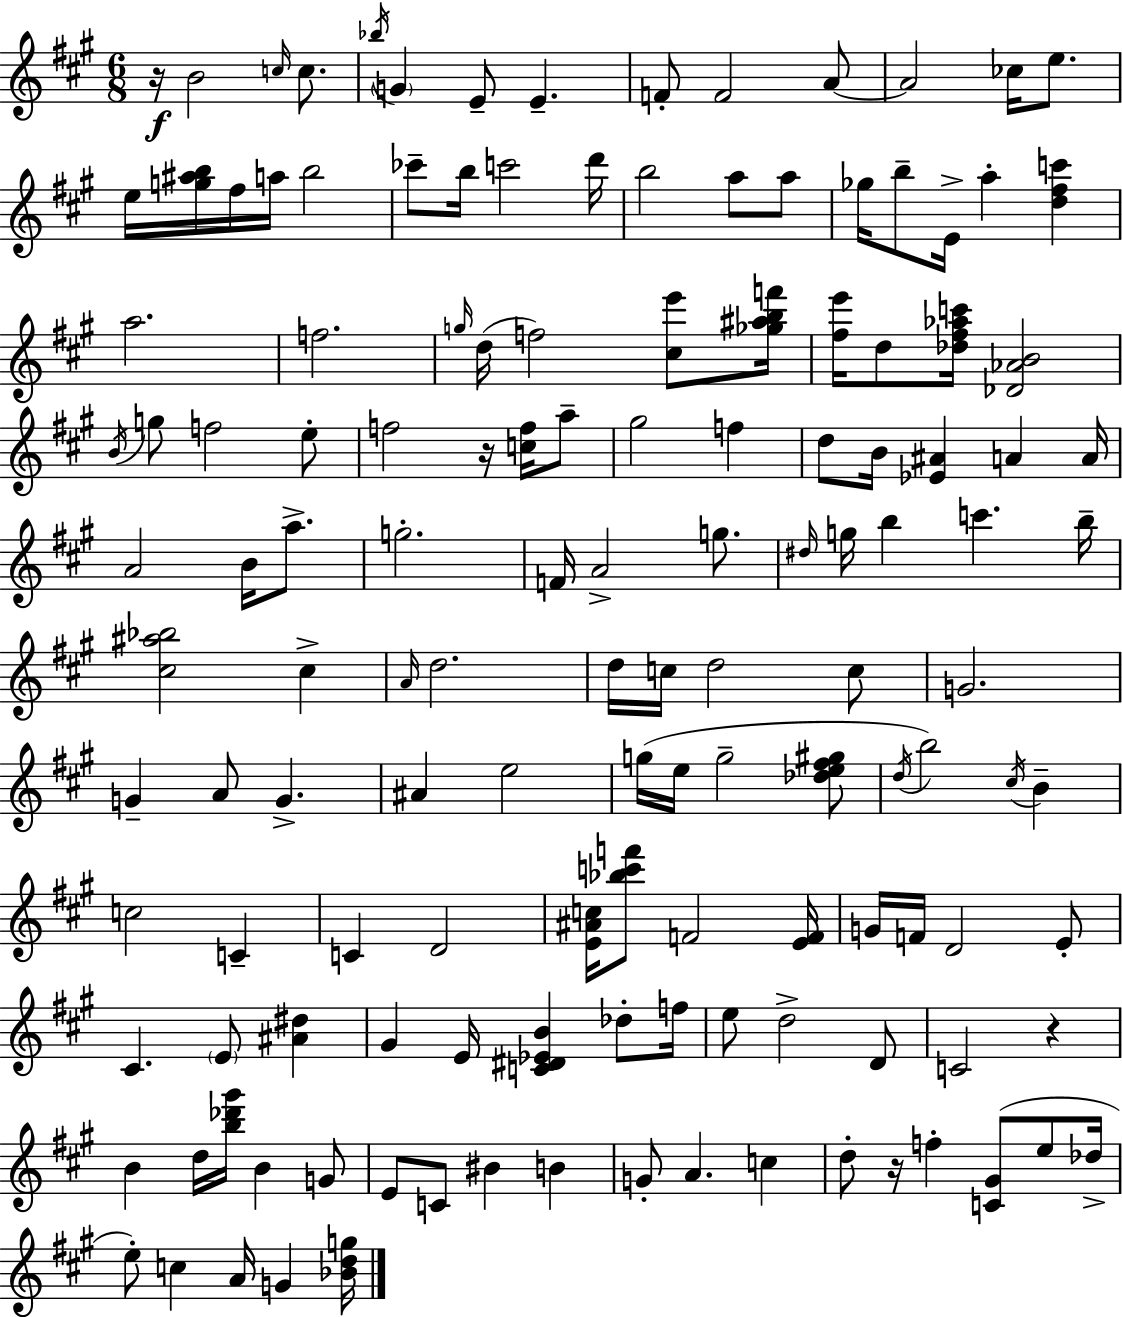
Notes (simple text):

R/s B4/h {C5/s} C5/e. {Bb5/s} G4/q E4/e E4/q. F4/e F4/h A4/e A4/h Cb5/s E5/e. E5/s [G5,A#5,B5]/s F#5/s A5/s B5/h Cb6/e B5/s C6/h D6/s B5/h A5/e A5/e Gb5/s B5/e E4/s A5/q [D5,F#5,C6]/q A5/h. F5/h. {G5/s} D5/s F5/h [C#5,E6]/e [Gb5,A#5,B5,F6]/s [F#5,E6]/s D5/e [Db5,F#5,Ab5,C6]/s [Db4,Ab4,B4]/h {B4/s} G5/e F5/h E5/e F5/h R/s [C5,F5]/s A5/e G#5/h F5/q D5/e B4/s [Eb4,A#4]/q A4/q A4/s A4/h B4/s A5/e. G5/h. F4/s A4/h G5/e. {D#5/s} G5/s B5/q C6/q. B5/s [C#5,A#5,Bb5]/h C#5/q {A4/s} D5/h. D5/s C5/s D5/h C5/e G4/h. G4/q A4/e G4/q. A#4/q E5/h G5/s E5/s G5/h [Db5,E5,F#5,G#5]/e {D5/s} B5/h {C#5/s} B4/q C5/h C4/q C4/q D4/h [E4,A#4,C5]/s [Bb5,C6,F6]/e F4/h [E4,F4]/s G4/s F4/s D4/h E4/e C#4/q. E4/e [A#4,D#5]/q G#4/q E4/s [C4,D#4,Eb4,B4]/q Db5/e F5/s E5/e D5/h D4/e C4/h R/q B4/q D5/s [B5,Db6,G#6]/s B4/q G4/e E4/e C4/e B#4/q B4/q G4/e A4/q. C5/q D5/e R/s F5/q [C4,G#4]/e E5/e Db5/s E5/e C5/q A4/s G4/q [Bb4,D5,G5]/s